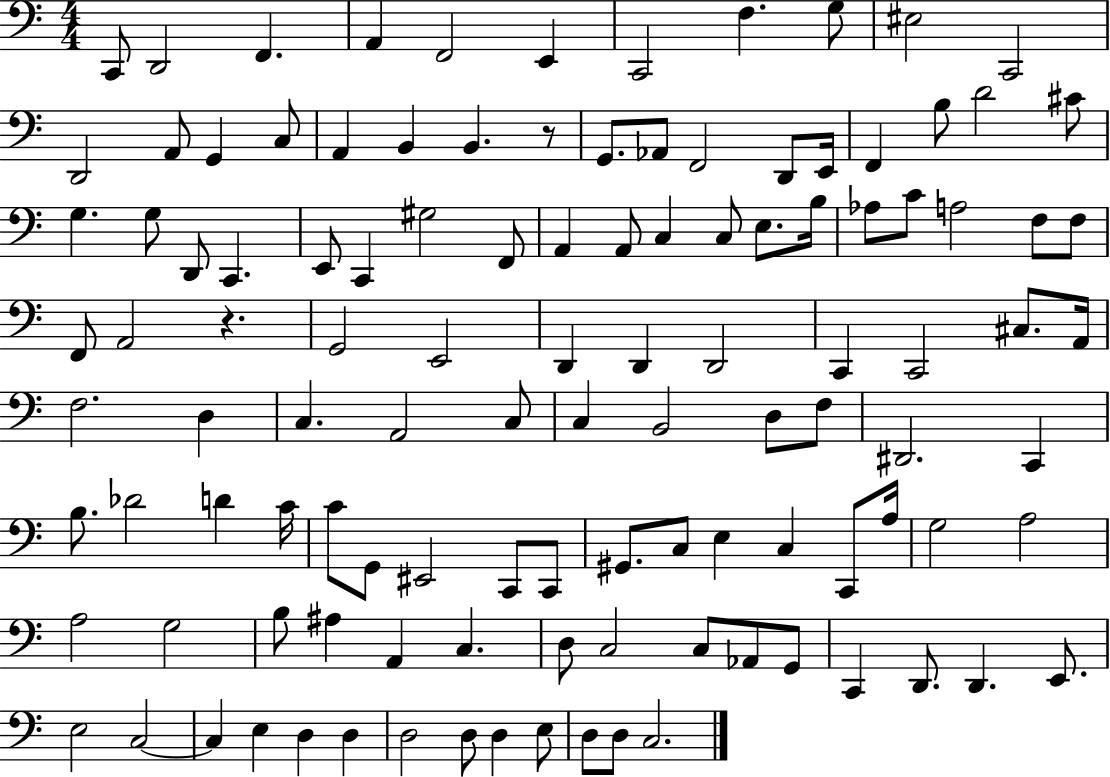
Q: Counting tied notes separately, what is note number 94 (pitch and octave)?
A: C3